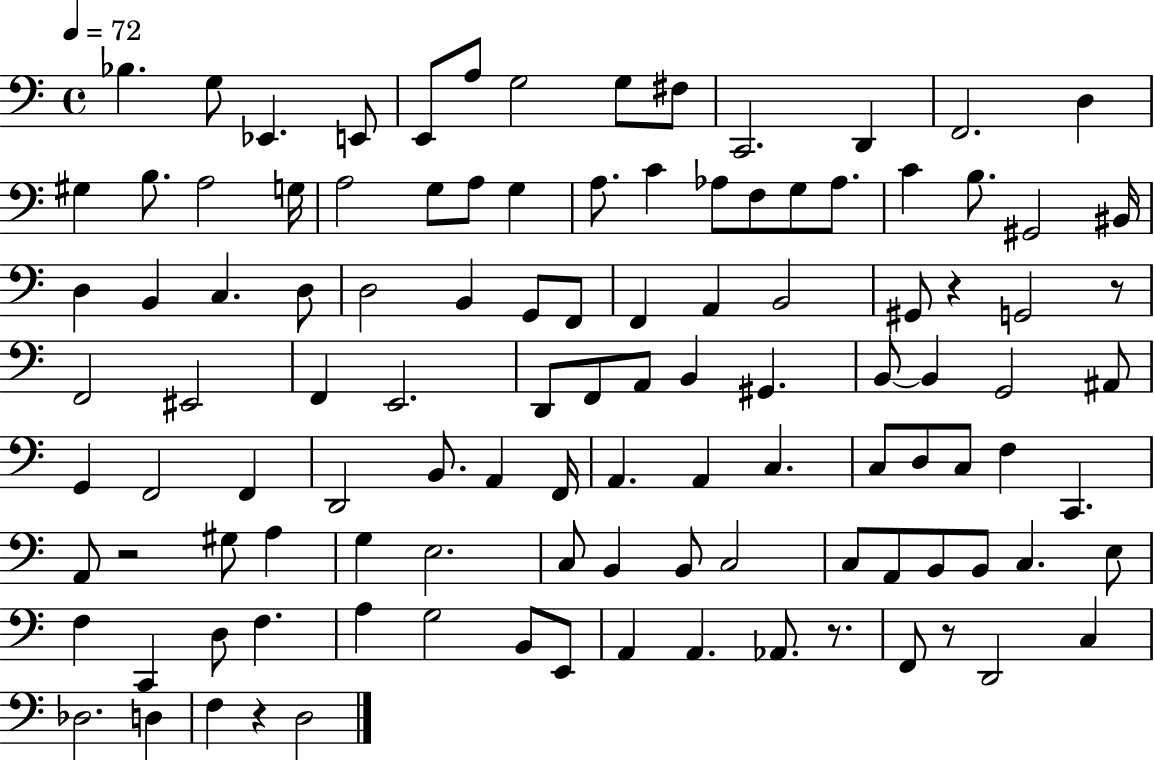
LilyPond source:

{
  \clef bass
  \time 4/4
  \defaultTimeSignature
  \key c \major
  \tempo 4 = 72
  bes4. g8 ees,4. e,8 | e,8 a8 g2 g8 fis8 | c,2. d,4 | f,2. d4 | \break gis4 b8. a2 g16 | a2 g8 a8 g4 | a8. c'4 aes8 f8 g8 aes8. | c'4 b8. gis,2 bis,16 | \break d4 b,4 c4. d8 | d2 b,4 g,8 f,8 | f,4 a,4 b,2 | gis,8 r4 g,2 r8 | \break f,2 eis,2 | f,4 e,2. | d,8 f,8 a,8 b,4 gis,4. | b,8~ b,4 g,2 ais,8 | \break g,4 f,2 f,4 | d,2 b,8. a,4 f,16 | a,4. a,4 c4. | c8 d8 c8 f4 c,4. | \break a,8 r2 gis8 a4 | g4 e2. | c8 b,4 b,8 c2 | c8 a,8 b,8 b,8 c4. e8 | \break f4 c,4 d8 f4. | a4 g2 b,8 e,8 | a,4 a,4. aes,8. r8. | f,8 r8 d,2 c4 | \break des2. d4 | f4 r4 d2 | \bar "|."
}